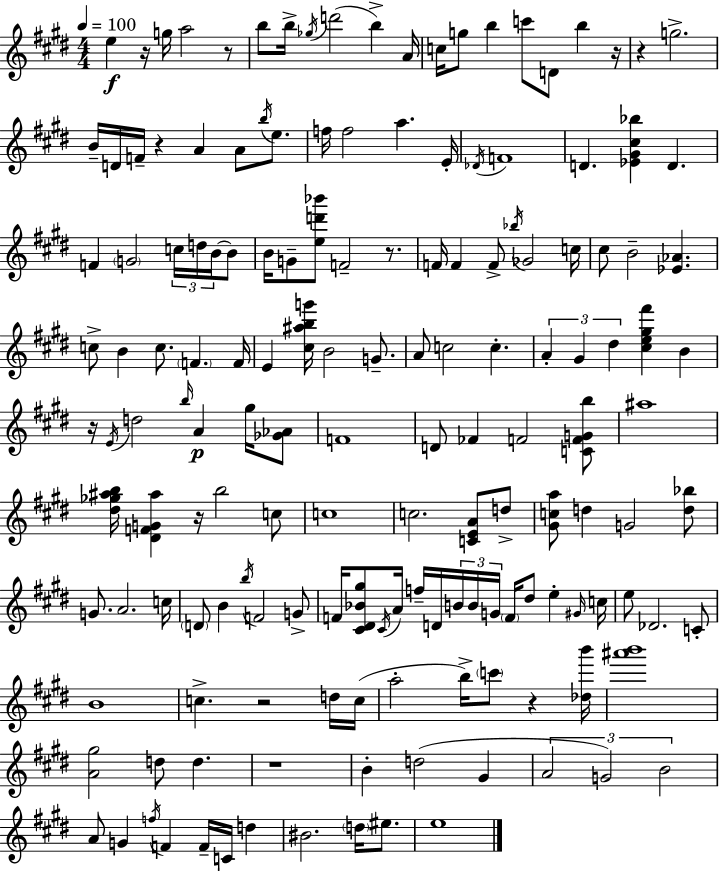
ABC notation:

X:1
T:
M:4/4
L:1/8
Q:1/4=100
K:E
!f!e2 z/2 =g/2 a4 z | b !accent!b/2 {/_g/2} (=d'4 !accent!b2) A/2 | =c/2 =g b2 =c' =D b2 z/2 | z2 !accent!=g6 |
!tenuto!B/2 =D/2 !tenuto!=F/2 z2 A2 A {/b/2} e3/2 | =f/2 =f4 a3 .E/2 | {/_D/2} =F8 | =D3 [_EGc_b]2 =D3 |
=F2 =G4 (3=c/2 =d/2 B/2- B | B/2 !tenuto!=G [e=d'_b'] !tenuto!=F4 z3/2 | =F/2 =F2 !accent!=F {/_b/2} _G4 =c/2 | c !tenuto!B4 [_E_A]3 |
!accent!=c B2 =c3/2 =F3 =F/2 | E2 [c^ab=g']/2 B4 !tenuto!=G3/2 | A =c4 .=c3 | (3.A2 G2 d2 [cegf']2 B2 |
z/2 {/E/2} =d4 {b/2} !p!A2 g/2 [_G_A] | =F8 | =D _F2 =F4 [=C=F=Gb] | ^a8 |
[d_g^ab]/2 [D=F=G^a]2 z/2 b4 =c | =c8 | =c6 [=CEA] !accent!=d | [G=ca] =d2 =G4 [=d_b] |
=G3/2 A6 =c/2 | =D B2 {/b/2} =F4 !accent!=G | =F/2 [CD_Bg] {/C/2} A/2 !tenuto!=f/2 =D/2 (3=B/2 =B/2 =G/2 =F/2 ^d .e2 {^G/2} =c/2 | e _D6 .=C |
B8 | !accent!=c3 z4 =d/2 (=c/2 | .a4 !accent!b/2) =c' z2 [_db']/2 | [^a'b']8 |
[Ag]4 =d =d3 | z8 | .B2 (=d4 G2 | (3A4 =G4) B4 |
A =G2 {/=f/2} =F2 !tenuto!=F/2 =C/2 =d2 | ^B6 =d/2 ^e3/2 | e8 |]